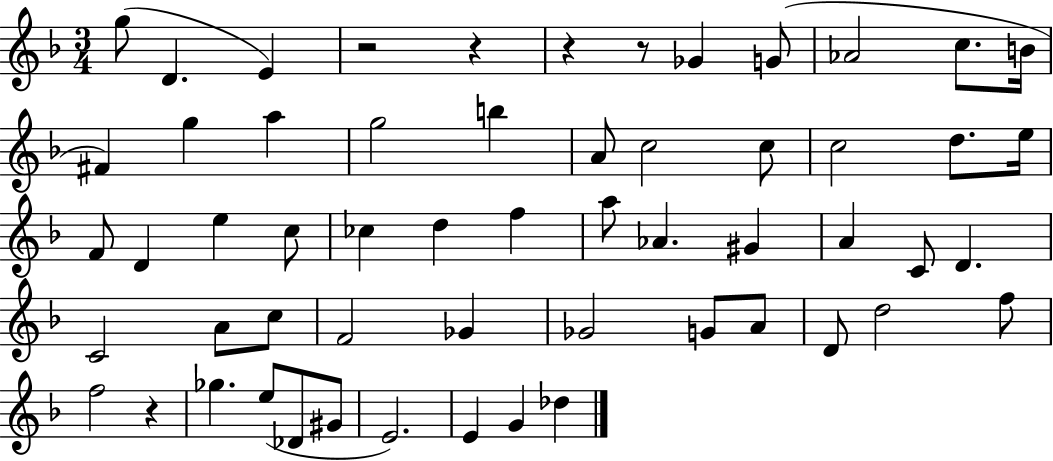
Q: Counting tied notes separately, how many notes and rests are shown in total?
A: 57